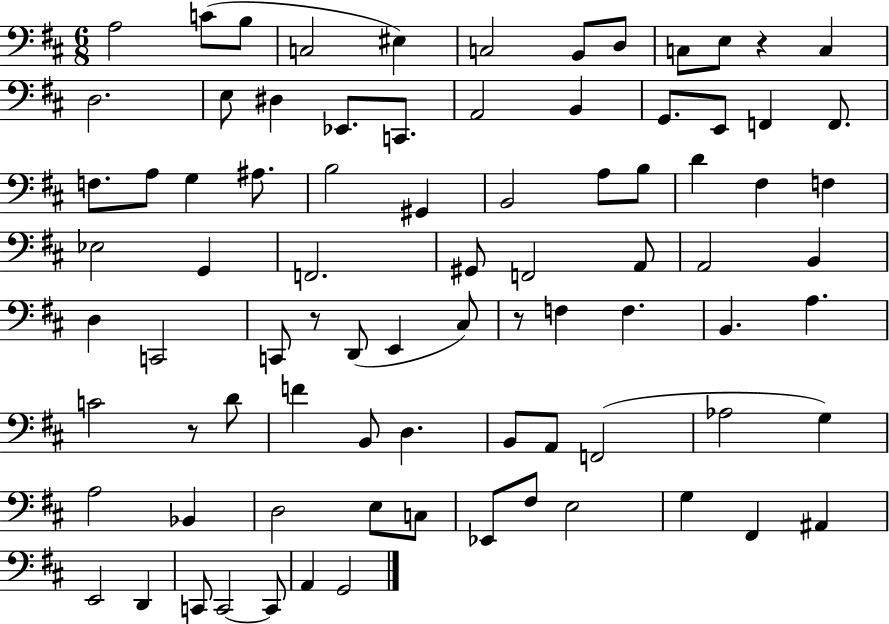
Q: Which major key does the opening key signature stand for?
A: D major